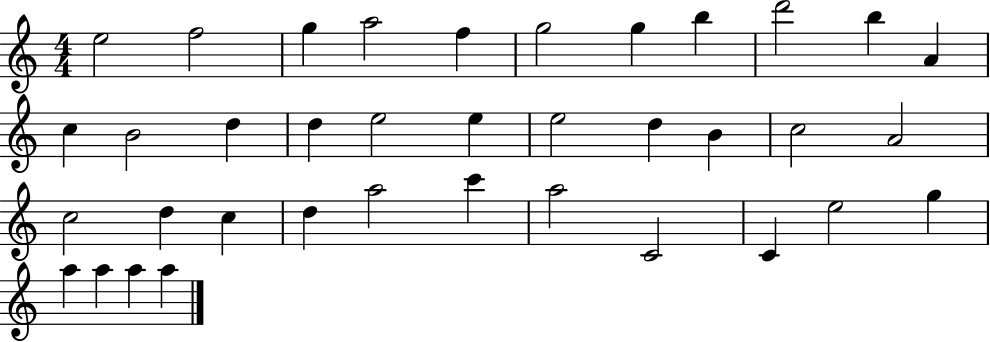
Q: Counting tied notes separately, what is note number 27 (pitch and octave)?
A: A5